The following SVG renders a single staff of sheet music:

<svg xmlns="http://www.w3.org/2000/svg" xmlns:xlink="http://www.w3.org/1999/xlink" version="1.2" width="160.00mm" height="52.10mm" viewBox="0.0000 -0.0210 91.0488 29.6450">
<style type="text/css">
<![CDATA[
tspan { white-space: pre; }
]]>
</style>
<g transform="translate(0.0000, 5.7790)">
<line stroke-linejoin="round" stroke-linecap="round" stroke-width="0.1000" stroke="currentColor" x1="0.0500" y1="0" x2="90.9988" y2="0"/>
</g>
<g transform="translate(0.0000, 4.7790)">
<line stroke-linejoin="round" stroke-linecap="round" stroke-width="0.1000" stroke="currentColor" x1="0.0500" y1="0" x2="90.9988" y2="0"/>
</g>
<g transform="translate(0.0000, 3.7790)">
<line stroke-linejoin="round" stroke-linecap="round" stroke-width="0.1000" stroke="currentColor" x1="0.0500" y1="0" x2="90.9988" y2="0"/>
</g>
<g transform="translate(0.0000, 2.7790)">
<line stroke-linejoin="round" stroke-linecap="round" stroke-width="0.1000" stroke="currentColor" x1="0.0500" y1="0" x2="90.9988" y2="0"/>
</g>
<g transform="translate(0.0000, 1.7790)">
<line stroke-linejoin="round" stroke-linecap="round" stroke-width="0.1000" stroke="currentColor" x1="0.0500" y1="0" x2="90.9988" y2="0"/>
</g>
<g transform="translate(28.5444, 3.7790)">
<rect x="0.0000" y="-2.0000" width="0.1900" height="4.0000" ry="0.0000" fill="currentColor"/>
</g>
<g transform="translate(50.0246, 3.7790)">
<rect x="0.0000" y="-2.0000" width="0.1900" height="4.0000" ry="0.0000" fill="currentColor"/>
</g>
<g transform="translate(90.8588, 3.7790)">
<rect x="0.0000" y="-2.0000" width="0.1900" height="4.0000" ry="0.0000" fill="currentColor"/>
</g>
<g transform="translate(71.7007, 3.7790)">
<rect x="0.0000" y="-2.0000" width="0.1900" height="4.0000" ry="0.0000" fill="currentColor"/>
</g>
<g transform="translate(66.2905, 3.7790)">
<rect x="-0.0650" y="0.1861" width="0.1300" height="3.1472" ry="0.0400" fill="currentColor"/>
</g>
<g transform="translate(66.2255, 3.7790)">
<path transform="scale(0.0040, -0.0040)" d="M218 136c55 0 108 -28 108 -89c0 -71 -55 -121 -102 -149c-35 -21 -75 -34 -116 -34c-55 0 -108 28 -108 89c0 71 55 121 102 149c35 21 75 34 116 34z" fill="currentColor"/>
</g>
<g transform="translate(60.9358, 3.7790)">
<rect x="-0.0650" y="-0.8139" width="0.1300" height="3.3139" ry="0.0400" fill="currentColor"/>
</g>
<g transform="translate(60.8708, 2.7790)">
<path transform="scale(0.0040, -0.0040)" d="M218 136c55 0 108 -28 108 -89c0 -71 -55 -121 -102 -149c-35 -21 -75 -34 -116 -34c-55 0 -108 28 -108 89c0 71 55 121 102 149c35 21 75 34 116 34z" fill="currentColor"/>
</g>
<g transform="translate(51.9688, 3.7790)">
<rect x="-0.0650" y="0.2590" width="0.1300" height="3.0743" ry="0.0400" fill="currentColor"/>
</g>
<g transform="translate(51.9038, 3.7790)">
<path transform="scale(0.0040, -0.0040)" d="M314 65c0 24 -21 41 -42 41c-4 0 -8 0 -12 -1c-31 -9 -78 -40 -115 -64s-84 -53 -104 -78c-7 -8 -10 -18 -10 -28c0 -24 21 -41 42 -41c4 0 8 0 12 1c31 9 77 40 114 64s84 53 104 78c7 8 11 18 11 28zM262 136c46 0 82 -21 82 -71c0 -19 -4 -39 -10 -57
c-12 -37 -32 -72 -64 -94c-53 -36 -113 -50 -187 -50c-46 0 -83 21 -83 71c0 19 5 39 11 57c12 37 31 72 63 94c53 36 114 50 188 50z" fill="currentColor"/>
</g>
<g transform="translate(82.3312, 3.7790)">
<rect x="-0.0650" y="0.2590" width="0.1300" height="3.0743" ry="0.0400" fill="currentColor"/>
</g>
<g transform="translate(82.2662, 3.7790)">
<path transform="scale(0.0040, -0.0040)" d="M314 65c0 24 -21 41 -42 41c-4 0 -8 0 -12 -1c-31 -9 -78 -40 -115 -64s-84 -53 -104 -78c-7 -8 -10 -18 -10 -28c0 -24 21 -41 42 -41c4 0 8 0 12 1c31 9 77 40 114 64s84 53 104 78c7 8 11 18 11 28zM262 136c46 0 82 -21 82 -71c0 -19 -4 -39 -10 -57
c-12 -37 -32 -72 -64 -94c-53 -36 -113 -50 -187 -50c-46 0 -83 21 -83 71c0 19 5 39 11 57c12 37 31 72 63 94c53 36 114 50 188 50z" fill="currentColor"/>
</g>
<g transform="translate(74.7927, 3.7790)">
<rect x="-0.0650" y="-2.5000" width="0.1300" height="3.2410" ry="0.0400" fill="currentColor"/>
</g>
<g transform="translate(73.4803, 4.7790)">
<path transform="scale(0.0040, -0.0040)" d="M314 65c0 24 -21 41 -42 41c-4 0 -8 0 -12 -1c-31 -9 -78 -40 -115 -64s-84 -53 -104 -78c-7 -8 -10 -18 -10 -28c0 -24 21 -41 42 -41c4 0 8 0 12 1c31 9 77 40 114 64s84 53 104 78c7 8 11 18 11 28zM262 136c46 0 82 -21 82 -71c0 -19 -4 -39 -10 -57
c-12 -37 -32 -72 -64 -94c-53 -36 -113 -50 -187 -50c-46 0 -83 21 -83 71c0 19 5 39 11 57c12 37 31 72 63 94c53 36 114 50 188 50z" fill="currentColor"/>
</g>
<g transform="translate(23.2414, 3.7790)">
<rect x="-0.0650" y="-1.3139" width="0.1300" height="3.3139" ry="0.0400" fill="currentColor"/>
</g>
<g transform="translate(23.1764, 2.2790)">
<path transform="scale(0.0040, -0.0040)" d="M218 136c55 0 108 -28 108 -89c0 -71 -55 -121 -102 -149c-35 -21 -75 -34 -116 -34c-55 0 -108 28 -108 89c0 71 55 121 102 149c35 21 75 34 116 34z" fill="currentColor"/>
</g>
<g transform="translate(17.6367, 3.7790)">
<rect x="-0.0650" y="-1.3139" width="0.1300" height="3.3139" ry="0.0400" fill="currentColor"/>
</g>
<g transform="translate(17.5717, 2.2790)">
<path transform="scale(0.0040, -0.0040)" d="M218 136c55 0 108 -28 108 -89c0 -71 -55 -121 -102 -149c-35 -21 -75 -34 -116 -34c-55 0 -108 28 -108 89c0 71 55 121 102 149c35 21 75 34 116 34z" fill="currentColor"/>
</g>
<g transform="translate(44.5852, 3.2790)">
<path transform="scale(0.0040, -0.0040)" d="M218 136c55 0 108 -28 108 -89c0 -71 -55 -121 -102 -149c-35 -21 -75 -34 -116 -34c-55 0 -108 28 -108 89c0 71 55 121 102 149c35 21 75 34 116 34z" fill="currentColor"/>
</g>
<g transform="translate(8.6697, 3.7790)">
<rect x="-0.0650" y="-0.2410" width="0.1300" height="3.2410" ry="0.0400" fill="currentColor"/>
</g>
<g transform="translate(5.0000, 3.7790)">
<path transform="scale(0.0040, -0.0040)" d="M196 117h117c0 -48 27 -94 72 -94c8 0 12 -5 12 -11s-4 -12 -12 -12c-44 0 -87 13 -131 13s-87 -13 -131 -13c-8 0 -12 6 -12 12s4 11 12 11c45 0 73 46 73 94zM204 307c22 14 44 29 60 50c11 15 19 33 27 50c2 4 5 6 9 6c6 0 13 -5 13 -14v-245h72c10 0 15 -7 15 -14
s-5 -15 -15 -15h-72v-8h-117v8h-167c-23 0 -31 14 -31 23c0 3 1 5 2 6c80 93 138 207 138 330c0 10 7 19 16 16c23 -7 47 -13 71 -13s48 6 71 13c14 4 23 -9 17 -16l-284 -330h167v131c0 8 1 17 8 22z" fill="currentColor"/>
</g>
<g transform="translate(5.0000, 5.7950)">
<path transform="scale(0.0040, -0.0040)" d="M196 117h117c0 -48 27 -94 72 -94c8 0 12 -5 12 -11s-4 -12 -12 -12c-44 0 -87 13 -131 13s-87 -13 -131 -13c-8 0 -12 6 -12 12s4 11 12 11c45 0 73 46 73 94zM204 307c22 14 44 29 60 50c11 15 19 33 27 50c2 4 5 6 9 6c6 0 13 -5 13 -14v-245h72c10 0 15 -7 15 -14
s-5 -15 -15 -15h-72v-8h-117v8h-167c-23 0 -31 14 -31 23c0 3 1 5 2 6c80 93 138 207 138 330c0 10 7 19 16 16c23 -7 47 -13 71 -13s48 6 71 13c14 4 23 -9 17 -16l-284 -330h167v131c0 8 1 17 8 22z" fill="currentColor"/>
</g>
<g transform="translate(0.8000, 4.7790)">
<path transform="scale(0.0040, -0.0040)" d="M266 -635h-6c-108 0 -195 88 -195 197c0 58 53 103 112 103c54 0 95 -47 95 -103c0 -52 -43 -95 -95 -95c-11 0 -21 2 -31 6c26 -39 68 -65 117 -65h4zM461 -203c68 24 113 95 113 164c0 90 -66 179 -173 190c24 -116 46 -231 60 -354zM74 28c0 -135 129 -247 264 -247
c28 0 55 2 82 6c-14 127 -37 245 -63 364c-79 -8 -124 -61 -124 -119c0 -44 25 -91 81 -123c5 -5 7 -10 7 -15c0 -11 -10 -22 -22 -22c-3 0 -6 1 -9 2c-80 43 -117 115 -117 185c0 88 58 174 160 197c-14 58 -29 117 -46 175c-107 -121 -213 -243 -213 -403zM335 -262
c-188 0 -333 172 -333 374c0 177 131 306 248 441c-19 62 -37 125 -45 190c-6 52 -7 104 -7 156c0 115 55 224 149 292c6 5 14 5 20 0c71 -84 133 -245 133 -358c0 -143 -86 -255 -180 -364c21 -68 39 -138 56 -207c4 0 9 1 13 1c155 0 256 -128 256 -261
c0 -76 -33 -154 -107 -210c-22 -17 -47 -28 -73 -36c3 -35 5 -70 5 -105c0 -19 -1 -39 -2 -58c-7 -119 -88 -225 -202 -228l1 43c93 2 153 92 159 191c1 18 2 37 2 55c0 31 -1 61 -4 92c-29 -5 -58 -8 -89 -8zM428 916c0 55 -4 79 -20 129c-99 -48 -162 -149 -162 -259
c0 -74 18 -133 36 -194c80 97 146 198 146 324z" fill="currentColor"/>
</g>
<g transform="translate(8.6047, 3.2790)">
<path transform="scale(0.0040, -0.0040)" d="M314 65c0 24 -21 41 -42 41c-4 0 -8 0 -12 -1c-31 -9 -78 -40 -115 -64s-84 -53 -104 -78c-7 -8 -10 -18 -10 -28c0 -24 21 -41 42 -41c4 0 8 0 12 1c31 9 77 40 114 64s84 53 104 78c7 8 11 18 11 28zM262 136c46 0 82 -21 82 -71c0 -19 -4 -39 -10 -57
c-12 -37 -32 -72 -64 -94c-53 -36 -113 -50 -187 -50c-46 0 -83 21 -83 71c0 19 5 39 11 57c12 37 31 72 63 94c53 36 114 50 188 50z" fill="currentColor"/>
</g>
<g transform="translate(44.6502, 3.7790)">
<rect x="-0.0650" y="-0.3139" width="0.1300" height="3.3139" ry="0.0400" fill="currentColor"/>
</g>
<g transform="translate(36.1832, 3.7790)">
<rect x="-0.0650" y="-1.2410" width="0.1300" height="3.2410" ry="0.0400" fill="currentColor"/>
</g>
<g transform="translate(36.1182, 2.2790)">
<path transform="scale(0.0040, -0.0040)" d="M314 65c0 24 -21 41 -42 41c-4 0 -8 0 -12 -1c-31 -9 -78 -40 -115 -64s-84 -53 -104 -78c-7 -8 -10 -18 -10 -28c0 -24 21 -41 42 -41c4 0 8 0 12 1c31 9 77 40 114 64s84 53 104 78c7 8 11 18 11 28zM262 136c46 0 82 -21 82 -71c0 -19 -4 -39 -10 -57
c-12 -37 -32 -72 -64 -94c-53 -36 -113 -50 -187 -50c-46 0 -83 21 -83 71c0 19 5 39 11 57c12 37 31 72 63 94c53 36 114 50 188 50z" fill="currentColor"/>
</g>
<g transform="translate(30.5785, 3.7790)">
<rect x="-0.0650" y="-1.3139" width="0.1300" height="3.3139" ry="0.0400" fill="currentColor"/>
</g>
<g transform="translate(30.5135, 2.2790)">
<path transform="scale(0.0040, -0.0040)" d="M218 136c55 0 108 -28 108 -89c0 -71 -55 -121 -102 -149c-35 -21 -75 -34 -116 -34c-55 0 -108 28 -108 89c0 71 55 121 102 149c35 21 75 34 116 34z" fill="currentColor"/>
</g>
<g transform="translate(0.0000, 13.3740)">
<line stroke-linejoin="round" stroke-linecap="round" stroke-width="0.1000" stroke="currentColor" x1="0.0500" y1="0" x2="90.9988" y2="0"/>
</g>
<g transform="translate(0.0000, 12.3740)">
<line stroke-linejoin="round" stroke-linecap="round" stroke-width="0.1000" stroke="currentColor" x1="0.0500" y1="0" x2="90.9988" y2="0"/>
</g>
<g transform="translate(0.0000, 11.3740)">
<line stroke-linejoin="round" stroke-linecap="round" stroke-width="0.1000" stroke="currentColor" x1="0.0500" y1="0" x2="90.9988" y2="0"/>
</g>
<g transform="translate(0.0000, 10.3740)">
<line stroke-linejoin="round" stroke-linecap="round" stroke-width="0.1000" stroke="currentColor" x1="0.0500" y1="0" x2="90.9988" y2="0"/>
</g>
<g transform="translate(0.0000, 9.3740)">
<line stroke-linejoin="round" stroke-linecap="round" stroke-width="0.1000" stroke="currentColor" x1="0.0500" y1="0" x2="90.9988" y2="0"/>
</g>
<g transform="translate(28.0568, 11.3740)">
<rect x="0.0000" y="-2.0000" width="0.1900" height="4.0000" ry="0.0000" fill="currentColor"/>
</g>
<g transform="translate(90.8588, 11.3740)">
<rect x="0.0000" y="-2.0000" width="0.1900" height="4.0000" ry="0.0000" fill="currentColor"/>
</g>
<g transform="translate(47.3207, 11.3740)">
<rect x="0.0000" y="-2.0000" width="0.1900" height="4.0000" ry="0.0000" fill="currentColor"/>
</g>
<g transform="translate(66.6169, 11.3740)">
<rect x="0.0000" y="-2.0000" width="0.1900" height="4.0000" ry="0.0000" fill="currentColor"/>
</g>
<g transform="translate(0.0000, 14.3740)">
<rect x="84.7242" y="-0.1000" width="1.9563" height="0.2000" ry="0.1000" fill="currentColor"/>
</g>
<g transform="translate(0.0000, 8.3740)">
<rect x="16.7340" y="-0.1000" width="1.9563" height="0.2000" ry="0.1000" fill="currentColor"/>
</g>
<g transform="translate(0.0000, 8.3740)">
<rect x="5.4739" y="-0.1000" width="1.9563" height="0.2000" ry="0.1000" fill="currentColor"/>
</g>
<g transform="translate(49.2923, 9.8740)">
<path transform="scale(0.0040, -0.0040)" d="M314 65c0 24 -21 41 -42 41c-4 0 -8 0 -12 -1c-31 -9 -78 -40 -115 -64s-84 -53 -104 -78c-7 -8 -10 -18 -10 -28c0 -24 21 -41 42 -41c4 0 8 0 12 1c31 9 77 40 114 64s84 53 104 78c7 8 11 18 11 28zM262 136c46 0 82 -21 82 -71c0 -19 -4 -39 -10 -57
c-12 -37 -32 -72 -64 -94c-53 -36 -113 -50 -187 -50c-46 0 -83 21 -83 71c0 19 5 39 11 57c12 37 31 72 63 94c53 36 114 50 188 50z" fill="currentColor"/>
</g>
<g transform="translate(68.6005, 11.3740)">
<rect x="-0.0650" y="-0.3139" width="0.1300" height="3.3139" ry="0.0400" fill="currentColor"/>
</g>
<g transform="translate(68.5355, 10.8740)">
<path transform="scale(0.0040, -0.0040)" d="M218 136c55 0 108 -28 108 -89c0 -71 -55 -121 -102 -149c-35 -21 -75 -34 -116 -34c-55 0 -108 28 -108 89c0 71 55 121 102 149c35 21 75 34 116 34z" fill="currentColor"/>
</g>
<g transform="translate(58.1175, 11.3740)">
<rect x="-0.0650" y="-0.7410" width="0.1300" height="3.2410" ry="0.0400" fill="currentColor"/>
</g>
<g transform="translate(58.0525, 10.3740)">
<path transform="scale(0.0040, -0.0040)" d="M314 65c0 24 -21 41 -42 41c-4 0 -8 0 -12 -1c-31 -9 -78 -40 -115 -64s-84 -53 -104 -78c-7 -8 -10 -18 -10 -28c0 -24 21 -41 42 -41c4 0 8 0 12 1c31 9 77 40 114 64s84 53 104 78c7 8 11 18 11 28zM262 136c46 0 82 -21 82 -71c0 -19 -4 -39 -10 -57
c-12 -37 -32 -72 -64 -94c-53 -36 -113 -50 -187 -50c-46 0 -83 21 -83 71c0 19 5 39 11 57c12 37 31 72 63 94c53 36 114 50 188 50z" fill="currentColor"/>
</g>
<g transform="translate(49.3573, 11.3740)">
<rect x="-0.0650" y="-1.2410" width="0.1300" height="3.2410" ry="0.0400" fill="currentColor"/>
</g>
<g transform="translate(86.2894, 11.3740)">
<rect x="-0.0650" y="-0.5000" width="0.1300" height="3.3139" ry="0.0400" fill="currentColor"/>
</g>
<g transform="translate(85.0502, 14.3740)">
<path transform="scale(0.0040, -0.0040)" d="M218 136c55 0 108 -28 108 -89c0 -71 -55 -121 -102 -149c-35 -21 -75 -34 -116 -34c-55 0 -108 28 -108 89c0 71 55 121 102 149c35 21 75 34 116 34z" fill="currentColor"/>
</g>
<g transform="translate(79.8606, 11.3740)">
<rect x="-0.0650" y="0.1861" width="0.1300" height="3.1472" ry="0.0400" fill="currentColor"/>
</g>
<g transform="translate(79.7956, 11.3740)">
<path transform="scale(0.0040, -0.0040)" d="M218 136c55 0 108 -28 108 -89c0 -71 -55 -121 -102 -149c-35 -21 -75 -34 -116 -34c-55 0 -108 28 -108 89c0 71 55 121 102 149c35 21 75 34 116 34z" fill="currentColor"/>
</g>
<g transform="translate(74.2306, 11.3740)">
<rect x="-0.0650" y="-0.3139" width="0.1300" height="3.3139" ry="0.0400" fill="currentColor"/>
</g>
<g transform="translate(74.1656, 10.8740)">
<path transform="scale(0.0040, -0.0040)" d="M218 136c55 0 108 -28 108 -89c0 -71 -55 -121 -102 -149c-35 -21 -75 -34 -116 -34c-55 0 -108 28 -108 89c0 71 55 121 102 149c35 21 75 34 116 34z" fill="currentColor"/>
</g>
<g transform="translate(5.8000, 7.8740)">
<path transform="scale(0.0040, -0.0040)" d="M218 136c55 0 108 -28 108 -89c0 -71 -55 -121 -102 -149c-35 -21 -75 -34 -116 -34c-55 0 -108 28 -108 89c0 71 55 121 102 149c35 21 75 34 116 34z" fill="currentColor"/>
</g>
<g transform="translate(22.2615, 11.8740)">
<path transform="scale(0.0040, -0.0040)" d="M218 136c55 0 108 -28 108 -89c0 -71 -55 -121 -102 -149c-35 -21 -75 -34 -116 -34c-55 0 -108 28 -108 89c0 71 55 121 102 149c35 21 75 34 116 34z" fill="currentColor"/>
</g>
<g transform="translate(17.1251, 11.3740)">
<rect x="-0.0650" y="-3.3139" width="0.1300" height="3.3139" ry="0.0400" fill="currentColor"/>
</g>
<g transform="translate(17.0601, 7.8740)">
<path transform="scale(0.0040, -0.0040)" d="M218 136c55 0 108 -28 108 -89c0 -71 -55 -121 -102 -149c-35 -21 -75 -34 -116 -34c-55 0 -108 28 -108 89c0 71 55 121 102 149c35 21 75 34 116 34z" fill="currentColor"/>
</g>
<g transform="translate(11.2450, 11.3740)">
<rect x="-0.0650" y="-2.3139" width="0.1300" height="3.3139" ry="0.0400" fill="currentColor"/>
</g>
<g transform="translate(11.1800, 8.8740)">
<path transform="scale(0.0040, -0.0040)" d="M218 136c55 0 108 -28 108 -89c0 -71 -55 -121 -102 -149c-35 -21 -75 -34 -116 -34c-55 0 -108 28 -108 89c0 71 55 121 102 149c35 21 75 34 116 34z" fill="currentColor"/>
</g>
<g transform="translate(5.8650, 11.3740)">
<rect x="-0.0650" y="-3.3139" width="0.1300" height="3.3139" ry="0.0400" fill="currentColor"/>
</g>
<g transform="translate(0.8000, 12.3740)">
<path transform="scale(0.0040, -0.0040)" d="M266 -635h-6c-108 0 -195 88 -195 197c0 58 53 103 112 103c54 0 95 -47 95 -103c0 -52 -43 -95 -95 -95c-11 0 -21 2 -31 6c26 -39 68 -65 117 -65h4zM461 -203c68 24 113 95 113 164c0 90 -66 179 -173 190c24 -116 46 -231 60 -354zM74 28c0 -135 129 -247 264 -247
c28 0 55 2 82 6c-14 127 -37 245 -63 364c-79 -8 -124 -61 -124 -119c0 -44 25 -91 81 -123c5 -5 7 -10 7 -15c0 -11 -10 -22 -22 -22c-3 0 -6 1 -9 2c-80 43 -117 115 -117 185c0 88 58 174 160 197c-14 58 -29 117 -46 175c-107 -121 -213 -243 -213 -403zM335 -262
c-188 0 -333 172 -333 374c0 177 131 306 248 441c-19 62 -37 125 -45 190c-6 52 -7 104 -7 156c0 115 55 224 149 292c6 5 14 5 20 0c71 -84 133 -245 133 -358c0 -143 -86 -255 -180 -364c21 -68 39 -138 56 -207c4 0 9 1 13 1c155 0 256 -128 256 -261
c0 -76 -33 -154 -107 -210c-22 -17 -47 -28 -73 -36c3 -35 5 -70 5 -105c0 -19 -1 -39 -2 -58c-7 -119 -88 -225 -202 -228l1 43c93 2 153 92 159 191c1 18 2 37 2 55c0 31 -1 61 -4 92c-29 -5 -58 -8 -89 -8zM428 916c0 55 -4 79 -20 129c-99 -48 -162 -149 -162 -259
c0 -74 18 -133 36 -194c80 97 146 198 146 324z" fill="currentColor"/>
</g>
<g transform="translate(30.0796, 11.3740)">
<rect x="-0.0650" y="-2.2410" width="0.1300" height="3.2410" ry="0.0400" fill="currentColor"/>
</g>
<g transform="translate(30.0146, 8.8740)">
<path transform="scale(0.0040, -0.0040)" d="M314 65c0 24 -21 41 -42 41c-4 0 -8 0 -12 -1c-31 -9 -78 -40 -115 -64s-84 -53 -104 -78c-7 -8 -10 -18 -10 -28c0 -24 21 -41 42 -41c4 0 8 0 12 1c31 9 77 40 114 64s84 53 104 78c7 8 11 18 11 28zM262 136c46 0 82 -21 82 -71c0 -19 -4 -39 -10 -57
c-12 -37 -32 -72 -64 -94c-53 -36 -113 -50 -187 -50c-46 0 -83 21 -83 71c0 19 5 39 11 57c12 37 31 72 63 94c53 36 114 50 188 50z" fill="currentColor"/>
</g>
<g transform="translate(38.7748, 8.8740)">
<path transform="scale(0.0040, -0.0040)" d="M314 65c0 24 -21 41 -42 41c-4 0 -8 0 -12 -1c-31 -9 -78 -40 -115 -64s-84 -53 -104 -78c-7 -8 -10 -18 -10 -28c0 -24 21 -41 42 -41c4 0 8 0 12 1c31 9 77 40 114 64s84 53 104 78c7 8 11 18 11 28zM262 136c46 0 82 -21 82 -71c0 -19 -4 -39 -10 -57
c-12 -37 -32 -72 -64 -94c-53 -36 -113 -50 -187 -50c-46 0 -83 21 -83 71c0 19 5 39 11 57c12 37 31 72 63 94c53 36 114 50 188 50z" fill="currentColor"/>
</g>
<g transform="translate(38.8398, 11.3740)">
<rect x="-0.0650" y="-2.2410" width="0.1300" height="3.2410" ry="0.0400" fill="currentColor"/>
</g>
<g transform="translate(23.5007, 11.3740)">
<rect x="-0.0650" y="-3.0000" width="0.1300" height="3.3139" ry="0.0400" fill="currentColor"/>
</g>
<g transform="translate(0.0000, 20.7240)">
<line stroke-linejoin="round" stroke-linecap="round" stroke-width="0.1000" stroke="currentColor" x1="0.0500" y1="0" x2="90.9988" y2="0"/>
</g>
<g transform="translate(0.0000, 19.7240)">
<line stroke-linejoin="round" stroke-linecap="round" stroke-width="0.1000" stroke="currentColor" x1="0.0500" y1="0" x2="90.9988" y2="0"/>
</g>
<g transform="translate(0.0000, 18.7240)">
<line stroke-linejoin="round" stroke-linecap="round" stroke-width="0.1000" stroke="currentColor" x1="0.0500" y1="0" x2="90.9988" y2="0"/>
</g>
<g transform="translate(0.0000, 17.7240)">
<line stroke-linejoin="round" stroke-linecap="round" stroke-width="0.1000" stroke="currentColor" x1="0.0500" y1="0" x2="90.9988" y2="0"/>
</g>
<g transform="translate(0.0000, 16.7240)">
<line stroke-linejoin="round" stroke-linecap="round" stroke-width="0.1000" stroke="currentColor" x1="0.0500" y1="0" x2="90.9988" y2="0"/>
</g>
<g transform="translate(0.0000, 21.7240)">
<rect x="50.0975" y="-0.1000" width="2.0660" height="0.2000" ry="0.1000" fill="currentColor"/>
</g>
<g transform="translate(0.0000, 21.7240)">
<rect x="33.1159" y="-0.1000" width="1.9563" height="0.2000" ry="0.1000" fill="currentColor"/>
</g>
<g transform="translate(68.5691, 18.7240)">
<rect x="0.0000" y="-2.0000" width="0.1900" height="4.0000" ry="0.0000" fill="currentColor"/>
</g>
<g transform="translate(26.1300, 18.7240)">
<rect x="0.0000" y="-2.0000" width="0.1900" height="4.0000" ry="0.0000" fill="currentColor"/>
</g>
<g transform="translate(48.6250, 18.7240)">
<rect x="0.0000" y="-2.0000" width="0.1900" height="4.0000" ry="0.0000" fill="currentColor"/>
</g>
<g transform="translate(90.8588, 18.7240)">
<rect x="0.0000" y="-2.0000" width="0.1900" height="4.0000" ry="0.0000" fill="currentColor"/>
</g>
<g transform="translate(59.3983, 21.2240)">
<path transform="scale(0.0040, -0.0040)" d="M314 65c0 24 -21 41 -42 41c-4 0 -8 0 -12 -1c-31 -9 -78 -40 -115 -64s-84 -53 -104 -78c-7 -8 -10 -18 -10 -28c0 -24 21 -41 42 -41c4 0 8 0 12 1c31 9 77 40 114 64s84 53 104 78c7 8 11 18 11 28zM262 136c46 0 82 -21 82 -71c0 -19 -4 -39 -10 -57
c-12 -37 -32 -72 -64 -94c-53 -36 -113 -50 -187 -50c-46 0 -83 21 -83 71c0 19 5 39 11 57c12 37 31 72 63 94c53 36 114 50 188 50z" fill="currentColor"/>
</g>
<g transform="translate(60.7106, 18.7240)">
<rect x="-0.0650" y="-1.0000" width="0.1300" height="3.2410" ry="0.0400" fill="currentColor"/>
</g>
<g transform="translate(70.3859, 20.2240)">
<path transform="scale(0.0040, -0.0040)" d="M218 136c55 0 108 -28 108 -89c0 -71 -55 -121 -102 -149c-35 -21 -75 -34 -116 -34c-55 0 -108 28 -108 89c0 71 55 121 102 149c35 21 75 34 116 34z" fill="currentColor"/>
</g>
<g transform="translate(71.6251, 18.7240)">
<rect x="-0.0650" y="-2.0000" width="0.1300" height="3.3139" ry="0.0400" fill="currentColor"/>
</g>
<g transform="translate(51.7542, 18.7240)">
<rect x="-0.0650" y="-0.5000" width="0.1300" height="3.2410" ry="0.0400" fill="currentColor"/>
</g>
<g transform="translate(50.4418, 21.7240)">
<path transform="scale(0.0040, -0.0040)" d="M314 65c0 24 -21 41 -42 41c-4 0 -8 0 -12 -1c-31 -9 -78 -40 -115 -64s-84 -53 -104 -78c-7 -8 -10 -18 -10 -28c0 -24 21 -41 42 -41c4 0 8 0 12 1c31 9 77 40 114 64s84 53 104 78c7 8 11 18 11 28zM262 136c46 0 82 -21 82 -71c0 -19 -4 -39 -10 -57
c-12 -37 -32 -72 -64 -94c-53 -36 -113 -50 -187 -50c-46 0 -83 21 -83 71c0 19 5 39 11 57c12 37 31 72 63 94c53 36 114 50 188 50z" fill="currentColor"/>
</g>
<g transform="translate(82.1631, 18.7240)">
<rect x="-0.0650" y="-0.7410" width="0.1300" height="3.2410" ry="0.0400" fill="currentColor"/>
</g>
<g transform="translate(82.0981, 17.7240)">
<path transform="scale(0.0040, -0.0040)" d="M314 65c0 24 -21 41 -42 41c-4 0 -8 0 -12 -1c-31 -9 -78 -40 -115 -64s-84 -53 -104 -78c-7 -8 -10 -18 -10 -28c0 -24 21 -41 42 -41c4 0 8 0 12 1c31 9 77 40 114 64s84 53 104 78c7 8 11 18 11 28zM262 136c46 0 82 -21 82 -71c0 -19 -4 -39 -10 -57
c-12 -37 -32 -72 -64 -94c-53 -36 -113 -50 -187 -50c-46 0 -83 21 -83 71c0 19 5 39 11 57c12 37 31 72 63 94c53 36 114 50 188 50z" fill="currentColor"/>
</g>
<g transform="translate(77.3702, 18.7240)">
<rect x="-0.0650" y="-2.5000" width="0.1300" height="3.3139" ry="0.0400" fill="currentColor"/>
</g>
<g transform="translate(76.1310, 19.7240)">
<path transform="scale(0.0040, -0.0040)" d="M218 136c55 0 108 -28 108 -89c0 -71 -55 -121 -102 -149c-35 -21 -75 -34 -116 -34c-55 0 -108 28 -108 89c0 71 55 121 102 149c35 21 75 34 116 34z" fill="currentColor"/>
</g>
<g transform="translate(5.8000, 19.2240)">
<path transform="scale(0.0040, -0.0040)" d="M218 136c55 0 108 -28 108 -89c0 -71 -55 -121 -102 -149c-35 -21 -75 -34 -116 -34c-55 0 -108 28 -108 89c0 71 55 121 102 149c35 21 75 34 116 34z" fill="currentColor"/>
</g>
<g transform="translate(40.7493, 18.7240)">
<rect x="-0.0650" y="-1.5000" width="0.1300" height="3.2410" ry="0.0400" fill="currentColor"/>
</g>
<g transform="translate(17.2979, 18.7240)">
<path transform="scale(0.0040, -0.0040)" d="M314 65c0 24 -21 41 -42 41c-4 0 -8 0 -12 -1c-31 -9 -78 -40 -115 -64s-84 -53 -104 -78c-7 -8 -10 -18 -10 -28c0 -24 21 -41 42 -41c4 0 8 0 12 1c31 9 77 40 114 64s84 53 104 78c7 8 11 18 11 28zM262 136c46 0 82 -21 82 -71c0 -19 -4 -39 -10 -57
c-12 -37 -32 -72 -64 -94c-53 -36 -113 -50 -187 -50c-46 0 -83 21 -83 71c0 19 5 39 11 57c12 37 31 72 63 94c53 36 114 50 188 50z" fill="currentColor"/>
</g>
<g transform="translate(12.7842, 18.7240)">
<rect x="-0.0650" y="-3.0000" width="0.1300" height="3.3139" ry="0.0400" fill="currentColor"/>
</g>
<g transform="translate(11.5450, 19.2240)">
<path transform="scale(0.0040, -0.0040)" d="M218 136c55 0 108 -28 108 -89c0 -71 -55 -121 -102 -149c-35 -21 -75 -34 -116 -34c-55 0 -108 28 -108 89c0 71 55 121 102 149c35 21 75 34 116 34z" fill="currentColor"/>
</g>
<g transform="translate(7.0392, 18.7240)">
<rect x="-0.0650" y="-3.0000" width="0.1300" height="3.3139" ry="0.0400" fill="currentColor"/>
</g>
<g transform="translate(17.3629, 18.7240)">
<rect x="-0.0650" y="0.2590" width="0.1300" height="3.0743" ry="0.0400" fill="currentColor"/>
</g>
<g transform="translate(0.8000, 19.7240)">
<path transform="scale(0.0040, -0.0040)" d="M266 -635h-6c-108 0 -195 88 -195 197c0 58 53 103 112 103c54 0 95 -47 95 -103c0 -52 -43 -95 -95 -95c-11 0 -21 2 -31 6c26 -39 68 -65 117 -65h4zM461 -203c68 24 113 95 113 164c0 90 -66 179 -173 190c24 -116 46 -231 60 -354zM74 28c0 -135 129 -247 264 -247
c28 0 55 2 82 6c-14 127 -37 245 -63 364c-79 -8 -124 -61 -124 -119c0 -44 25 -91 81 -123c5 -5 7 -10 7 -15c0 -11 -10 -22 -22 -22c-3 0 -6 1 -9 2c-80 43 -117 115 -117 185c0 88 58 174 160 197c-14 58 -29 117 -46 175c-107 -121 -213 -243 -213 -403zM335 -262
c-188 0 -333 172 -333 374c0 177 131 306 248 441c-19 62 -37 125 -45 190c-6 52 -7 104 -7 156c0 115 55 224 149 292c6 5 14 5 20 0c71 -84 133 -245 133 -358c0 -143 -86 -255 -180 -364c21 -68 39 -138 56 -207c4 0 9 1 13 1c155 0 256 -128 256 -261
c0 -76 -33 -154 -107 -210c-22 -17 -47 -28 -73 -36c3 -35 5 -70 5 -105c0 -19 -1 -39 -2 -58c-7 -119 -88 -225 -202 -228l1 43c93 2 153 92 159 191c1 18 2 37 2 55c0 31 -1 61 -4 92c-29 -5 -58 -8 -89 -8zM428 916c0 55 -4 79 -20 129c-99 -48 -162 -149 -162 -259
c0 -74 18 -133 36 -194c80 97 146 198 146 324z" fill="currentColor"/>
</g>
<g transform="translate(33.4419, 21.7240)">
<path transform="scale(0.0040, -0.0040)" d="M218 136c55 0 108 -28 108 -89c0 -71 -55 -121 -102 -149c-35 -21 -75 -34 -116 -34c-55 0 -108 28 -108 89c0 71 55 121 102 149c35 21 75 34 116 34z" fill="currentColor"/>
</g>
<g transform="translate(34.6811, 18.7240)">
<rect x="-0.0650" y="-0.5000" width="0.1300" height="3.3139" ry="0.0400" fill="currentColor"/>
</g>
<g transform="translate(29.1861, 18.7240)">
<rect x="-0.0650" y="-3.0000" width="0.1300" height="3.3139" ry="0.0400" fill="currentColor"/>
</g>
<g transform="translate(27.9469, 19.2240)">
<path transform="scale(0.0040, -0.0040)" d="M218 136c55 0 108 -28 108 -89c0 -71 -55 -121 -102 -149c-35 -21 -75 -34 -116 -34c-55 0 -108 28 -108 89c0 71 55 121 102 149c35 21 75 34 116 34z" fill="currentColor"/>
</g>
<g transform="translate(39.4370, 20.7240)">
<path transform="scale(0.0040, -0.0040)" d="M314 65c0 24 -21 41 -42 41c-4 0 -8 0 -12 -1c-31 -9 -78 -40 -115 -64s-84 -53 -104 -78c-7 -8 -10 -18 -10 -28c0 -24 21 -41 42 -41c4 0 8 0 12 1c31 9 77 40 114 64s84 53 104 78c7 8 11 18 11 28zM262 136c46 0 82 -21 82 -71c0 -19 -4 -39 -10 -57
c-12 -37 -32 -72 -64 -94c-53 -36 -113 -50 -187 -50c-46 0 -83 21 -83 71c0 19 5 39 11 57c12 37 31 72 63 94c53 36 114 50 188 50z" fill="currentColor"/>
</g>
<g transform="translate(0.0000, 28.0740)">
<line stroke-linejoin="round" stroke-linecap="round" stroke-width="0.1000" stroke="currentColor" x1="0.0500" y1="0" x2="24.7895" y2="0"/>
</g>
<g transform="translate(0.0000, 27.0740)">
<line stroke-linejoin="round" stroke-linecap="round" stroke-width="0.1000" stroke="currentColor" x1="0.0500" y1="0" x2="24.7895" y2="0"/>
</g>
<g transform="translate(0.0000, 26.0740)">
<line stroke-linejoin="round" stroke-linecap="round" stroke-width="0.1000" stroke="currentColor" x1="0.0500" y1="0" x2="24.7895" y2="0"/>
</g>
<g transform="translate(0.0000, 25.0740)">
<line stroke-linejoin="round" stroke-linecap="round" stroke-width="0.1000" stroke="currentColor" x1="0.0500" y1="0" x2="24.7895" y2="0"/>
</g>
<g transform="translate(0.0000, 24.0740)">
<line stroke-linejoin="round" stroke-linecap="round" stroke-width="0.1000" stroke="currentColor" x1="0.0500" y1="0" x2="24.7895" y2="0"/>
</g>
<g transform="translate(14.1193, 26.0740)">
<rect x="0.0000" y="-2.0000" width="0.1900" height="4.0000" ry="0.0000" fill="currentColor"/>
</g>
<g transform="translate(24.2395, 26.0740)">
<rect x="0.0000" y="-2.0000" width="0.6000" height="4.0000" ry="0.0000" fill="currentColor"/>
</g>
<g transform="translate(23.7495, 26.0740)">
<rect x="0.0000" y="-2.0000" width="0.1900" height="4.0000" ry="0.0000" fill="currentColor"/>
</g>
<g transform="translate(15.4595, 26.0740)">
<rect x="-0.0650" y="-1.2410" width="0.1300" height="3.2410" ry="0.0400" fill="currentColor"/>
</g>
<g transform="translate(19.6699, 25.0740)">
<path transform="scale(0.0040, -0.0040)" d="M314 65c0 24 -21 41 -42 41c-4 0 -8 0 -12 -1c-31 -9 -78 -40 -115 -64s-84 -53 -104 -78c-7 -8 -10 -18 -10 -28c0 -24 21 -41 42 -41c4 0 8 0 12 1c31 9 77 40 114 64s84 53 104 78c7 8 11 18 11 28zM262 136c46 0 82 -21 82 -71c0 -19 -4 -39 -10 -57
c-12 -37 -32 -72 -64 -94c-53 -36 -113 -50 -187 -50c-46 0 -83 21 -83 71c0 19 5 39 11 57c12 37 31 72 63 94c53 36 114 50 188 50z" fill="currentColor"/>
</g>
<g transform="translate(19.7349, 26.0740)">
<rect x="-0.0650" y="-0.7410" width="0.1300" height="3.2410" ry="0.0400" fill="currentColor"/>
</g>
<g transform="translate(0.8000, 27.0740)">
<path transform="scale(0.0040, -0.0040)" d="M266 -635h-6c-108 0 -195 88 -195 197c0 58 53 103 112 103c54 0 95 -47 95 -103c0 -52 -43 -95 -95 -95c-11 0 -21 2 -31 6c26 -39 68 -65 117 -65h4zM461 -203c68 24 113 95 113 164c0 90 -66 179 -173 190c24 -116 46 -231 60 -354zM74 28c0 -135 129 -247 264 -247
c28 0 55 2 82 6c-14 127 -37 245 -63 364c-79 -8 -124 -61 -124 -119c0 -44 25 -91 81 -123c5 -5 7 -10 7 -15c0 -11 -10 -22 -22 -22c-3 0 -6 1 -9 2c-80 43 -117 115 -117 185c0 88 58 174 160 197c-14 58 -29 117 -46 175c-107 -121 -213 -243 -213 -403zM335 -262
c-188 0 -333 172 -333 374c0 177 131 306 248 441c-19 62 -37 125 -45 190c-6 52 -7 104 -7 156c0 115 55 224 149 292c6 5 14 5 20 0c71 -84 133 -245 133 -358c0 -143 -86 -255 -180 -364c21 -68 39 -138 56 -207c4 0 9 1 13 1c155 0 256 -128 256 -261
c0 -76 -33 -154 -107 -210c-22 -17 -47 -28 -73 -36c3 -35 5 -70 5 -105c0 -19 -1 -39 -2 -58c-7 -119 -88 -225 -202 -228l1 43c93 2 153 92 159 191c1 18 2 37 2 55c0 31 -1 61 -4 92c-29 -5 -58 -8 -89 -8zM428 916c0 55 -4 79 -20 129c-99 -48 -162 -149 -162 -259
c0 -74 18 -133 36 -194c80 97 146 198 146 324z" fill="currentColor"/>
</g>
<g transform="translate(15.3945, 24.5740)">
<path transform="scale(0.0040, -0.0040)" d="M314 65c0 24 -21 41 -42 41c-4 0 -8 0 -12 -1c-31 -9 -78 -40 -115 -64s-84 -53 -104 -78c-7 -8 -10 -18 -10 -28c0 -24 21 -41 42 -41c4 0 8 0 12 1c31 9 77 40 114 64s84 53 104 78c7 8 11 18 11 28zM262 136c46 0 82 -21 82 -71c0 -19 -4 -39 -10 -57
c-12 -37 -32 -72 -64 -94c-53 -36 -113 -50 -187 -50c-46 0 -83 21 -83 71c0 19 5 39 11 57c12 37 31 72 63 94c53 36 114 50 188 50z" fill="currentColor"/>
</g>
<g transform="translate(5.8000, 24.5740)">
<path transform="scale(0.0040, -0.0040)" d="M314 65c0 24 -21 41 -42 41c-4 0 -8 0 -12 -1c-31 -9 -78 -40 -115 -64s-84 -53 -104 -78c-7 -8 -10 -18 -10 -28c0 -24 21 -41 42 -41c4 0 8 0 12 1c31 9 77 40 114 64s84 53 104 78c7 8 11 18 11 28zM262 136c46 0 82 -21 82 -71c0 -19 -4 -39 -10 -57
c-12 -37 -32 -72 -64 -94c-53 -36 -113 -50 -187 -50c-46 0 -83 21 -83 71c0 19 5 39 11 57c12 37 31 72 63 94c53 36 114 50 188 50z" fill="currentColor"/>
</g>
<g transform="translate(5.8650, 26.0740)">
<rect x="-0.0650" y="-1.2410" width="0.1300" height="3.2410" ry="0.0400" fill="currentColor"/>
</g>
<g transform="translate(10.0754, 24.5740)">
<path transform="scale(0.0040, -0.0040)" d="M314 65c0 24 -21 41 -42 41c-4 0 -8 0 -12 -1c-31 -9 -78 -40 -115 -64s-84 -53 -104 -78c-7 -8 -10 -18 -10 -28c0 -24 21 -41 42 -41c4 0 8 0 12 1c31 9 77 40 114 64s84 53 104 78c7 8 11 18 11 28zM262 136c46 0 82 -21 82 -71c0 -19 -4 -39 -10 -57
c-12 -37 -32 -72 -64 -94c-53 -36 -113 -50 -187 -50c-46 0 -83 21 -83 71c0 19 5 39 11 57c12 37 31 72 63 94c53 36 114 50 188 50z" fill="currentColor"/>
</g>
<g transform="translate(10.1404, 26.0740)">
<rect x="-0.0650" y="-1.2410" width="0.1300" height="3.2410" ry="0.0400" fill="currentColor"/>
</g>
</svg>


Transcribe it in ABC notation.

X:1
T:
M:4/4
L:1/8
K:C
c4 e2 e2 | e2 e4 c2 | B4 d2 B2 | G4 B4 |
b2 g2 b2 A2 | g4 g4 | e4 d4 | c2 c2 B2 C2 |
A2 A2 B4 | A2 C2 E4 | C4 D4 | F2 G2 d4 |
e4 e4 | e4 d4 |]